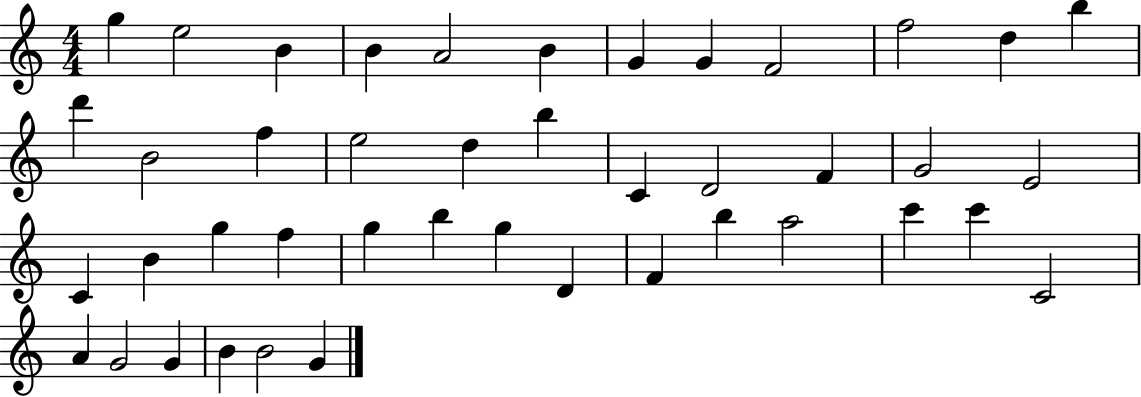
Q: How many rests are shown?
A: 0